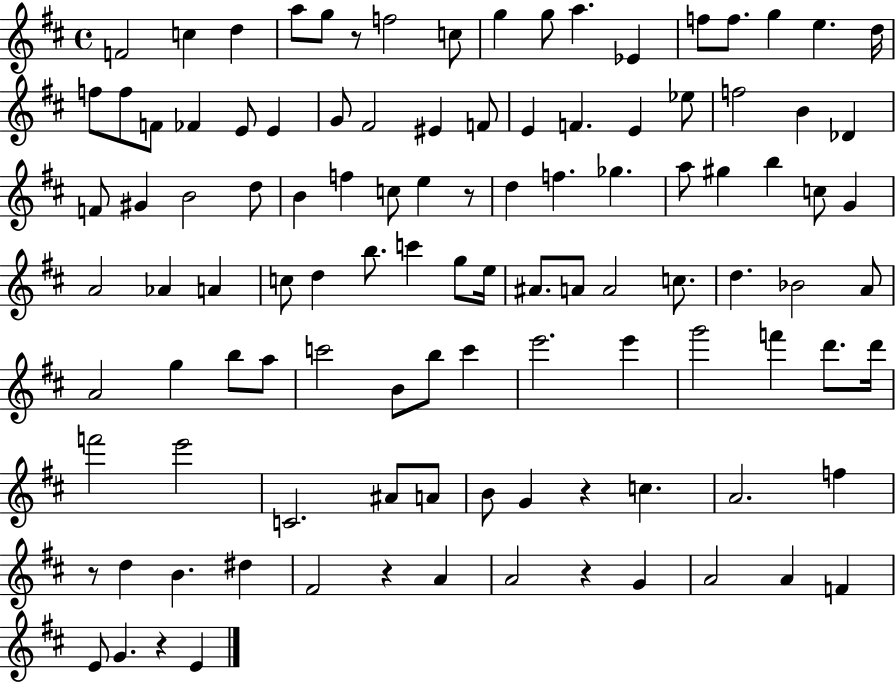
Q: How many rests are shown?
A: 7